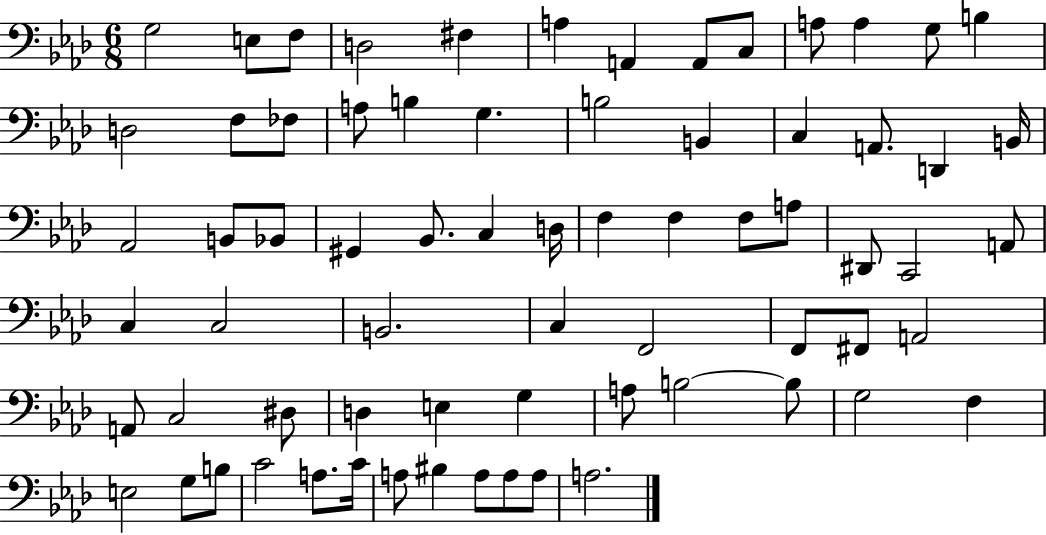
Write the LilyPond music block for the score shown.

{
  \clef bass
  \numericTimeSignature
  \time 6/8
  \key aes \major
  g2 e8 f8 | d2 fis4 | a4 a,4 a,8 c8 | a8 a4 g8 b4 | \break d2 f8 fes8 | a8 b4 g4. | b2 b,4 | c4 a,8. d,4 b,16 | \break aes,2 b,8 bes,8 | gis,4 bes,8. c4 d16 | f4 f4 f8 a8 | dis,8 c,2 a,8 | \break c4 c2 | b,2. | c4 f,2 | f,8 fis,8 a,2 | \break a,8 c2 dis8 | d4 e4 g4 | a8 b2~ b8 | g2 f4 | \break e2 g8 b8 | c'2 a8. c'16 | a8 bis4 a8 a8 a8 | a2. | \break \bar "|."
}